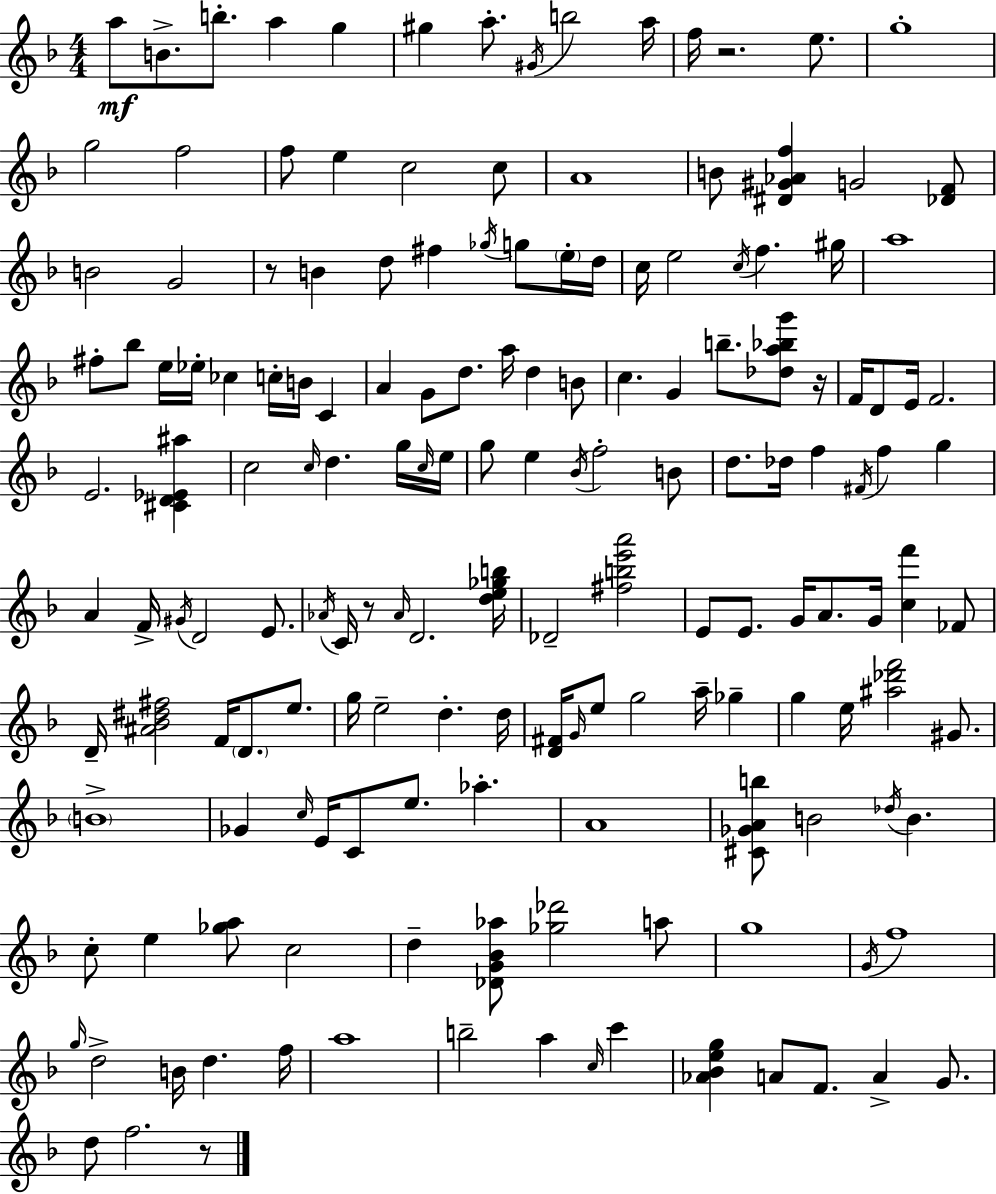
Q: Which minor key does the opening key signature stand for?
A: D minor